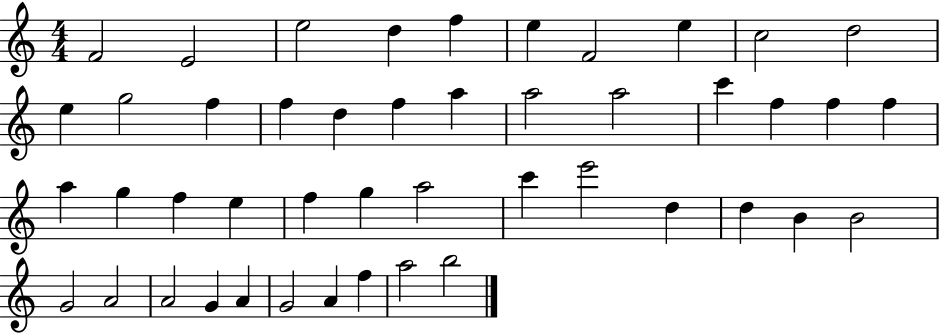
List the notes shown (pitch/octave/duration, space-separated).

F4/h E4/h E5/h D5/q F5/q E5/q F4/h E5/q C5/h D5/h E5/q G5/h F5/q F5/q D5/q F5/q A5/q A5/h A5/h C6/q F5/q F5/q F5/q A5/q G5/q F5/q E5/q F5/q G5/q A5/h C6/q E6/h D5/q D5/q B4/q B4/h G4/h A4/h A4/h G4/q A4/q G4/h A4/q F5/q A5/h B5/h